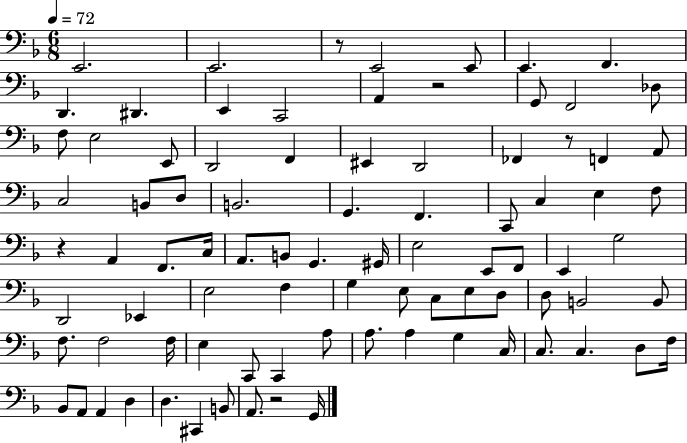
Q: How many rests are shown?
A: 5